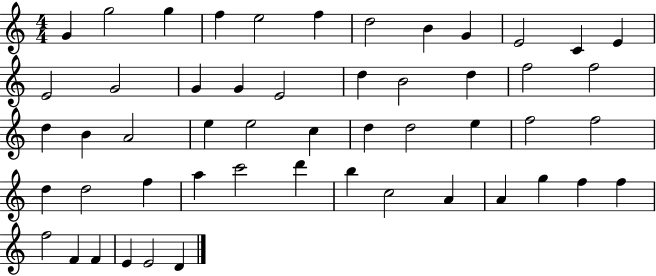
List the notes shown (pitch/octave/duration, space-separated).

G4/q G5/h G5/q F5/q E5/h F5/q D5/h B4/q G4/q E4/h C4/q E4/q E4/h G4/h G4/q G4/q E4/h D5/q B4/h D5/q F5/h F5/h D5/q B4/q A4/h E5/q E5/h C5/q D5/q D5/h E5/q F5/h F5/h D5/q D5/h F5/q A5/q C6/h D6/q B5/q C5/h A4/q A4/q G5/q F5/q F5/q F5/h F4/q F4/q E4/q E4/h D4/q